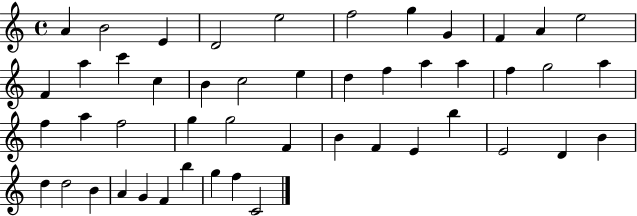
A4/q B4/h E4/q D4/h E5/h F5/h G5/q G4/q F4/q A4/q E5/h F4/q A5/q C6/q C5/q B4/q C5/h E5/q D5/q F5/q A5/q A5/q F5/q G5/h A5/q F5/q A5/q F5/h G5/q G5/h F4/q B4/q F4/q E4/q B5/q E4/h D4/q B4/q D5/q D5/h B4/q A4/q G4/q F4/q B5/q G5/q F5/q C4/h